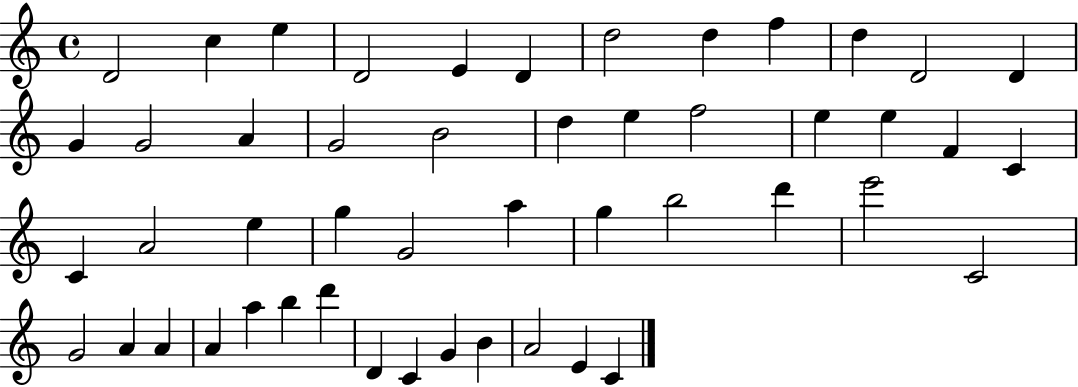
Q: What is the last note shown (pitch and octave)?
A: C4